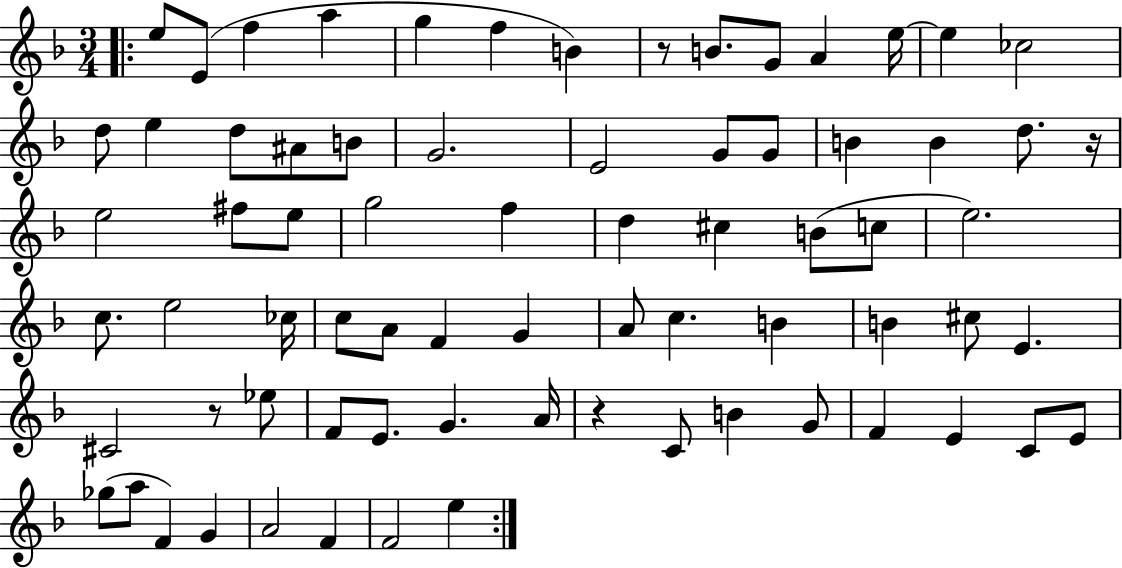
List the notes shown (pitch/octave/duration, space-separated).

E5/e E4/e F5/q A5/q G5/q F5/q B4/q R/e B4/e. G4/e A4/q E5/s E5/q Cb5/h D5/e E5/q D5/e A#4/e B4/e G4/h. E4/h G4/e G4/e B4/q B4/q D5/e. R/s E5/h F#5/e E5/e G5/h F5/q D5/q C#5/q B4/e C5/e E5/h. C5/e. E5/h Cb5/s C5/e A4/e F4/q G4/q A4/e C5/q. B4/q B4/q C#5/e E4/q. C#4/h R/e Eb5/e F4/e E4/e. G4/q. A4/s R/q C4/e B4/q G4/e F4/q E4/q C4/e E4/e Gb5/e A5/e F4/q G4/q A4/h F4/q F4/h E5/q